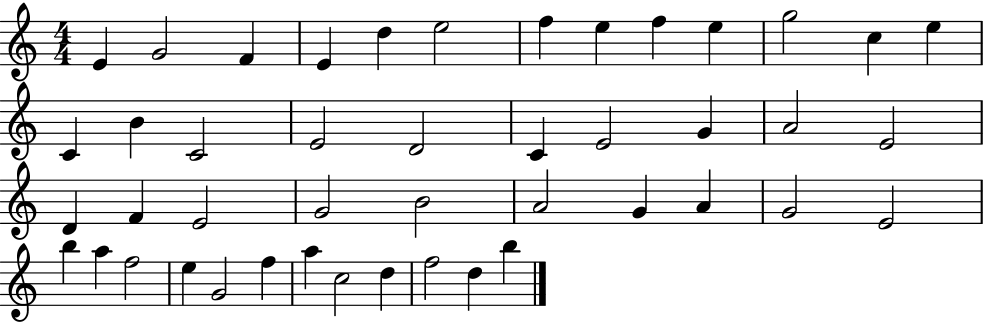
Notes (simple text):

E4/q G4/h F4/q E4/q D5/q E5/h F5/q E5/q F5/q E5/q G5/h C5/q E5/q C4/q B4/q C4/h E4/h D4/h C4/q E4/h G4/q A4/h E4/h D4/q F4/q E4/h G4/h B4/h A4/h G4/q A4/q G4/h E4/h B5/q A5/q F5/h E5/q G4/h F5/q A5/q C5/h D5/q F5/h D5/q B5/q